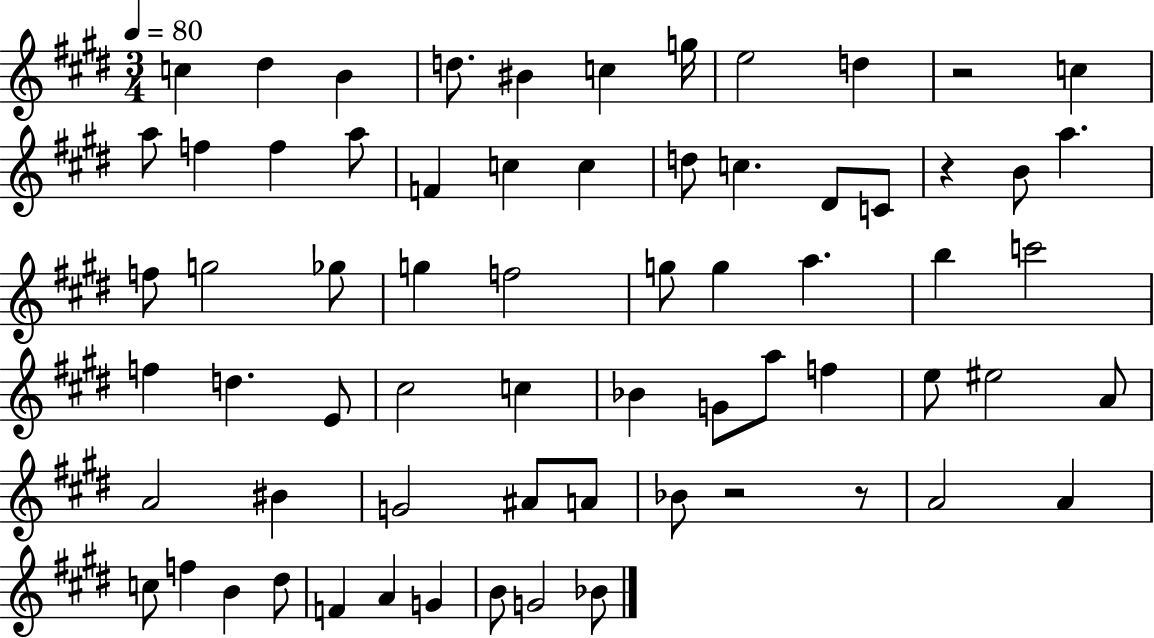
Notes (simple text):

C5/q D#5/q B4/q D5/e. B#4/q C5/q G5/s E5/h D5/q R/h C5/q A5/e F5/q F5/q A5/e F4/q C5/q C5/q D5/e C5/q. D#4/e C4/e R/q B4/e A5/q. F5/e G5/h Gb5/e G5/q F5/h G5/e G5/q A5/q. B5/q C6/h F5/q D5/q. E4/e C#5/h C5/q Bb4/q G4/e A5/e F5/q E5/e E#5/h A4/e A4/h B#4/q G4/h A#4/e A4/e Bb4/e R/h R/e A4/h A4/q C5/e F5/q B4/q D#5/e F4/q A4/q G4/q B4/e G4/h Bb4/e